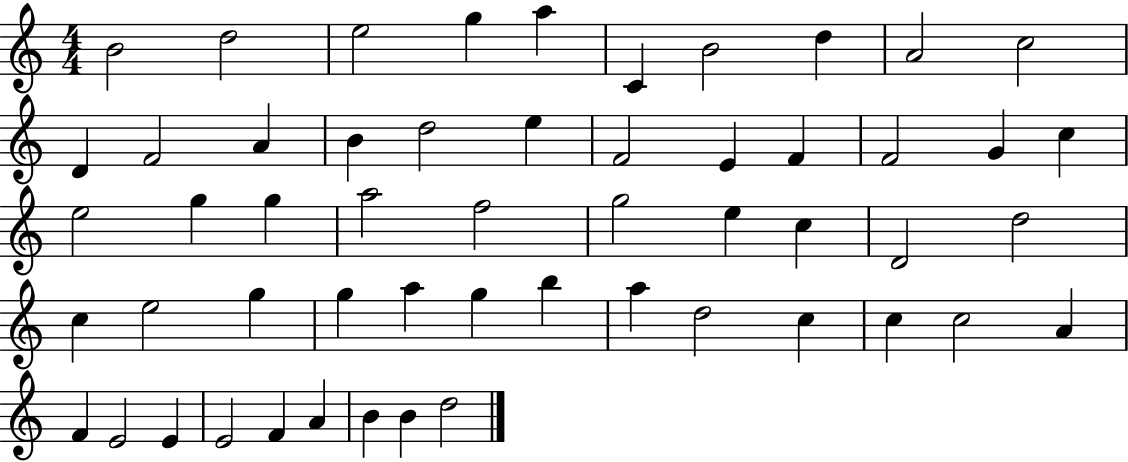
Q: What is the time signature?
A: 4/4